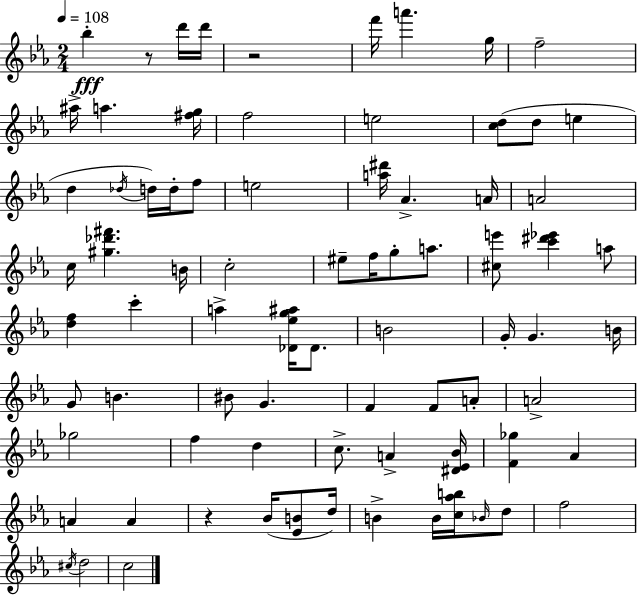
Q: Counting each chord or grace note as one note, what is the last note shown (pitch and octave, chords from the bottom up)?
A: C5